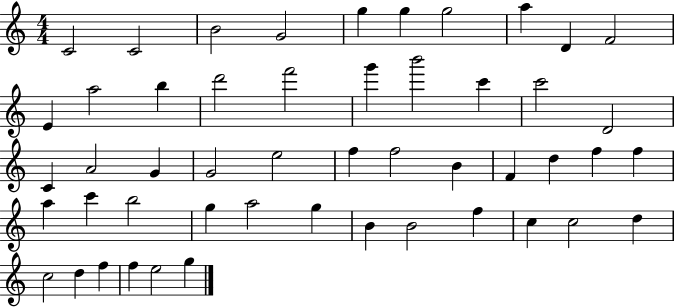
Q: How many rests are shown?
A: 0